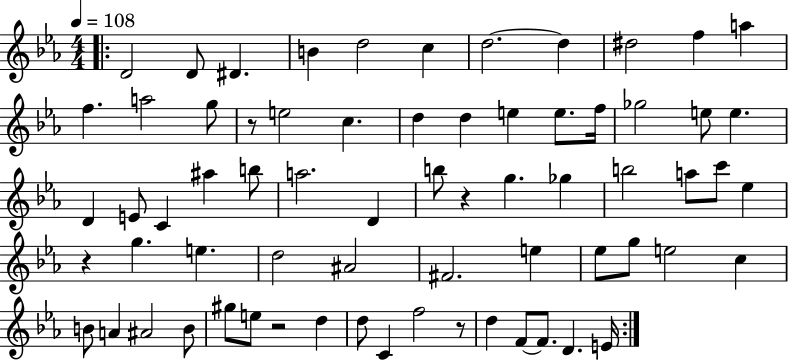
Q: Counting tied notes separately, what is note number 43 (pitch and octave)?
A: F#4